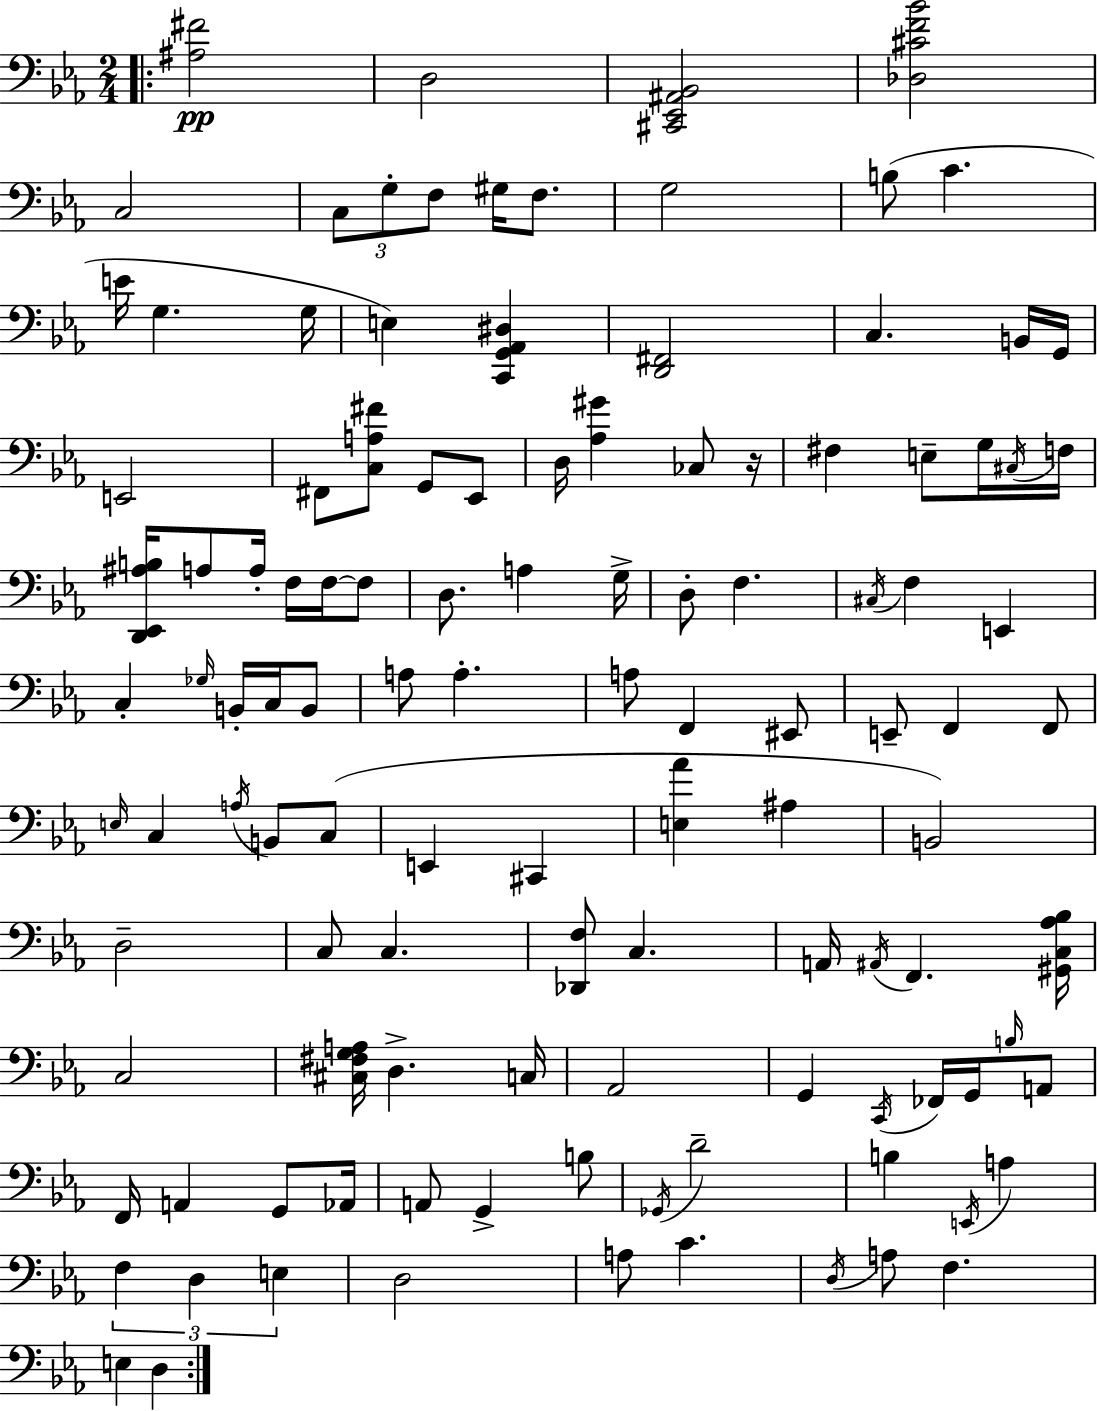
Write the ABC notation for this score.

X:1
T:
M:2/4
L:1/8
K:Eb clef=bass
|: !pp![^A,^F]4 | D,4 | [^C,,E,,^A,,B,,]4 | [_D,^CFB]4 |
C,4 | (3C, .G, F, ^G,/2 F,3/2 | G,4 | (=B, C3 |
=E/2 G,3 G,/2 | =E,2) [C,,G,,A,,^D,]2 | [D,,^F,,]4 | C,3 =B,,/2 G,,/2 |
=E,,4 | ^F,, [C,=A,^F] G,, E,, | D,/2 [A,^G]2 _C, z/2 | ^F,2 !tenuto!=E, G,/2 {/^C,/2} =F,/2 |
[D,,E,,^A,=B,]/2 =A, .=A,/2 F,/2 F,/2- F, | D,3/2 =A,2 !accent!G,/2 | .D, F,3 | {/^C,/2} F,2 =E,,2 |
.C,2 {_G,/2} .=B,,/2 C,/2 =B,, | =A, .=A,3 | =A, F,,2 ^E,, | !tenuto!=E,, F,,2 F,, |
{=E,/2} C,2 {/=A,/2} =B,, (C, | =E,,2 ^C,,2 | [=E,A]2 ^A,2 | =B,,4) |
!tenuto!D,4 | C, C,3 | [_D,,F,] C,3 | =A,,/2 {/^A,,/2} F,,3 [^G,,C,_A,B,]/2 |
C,4 | [^C,^F,G,=A,]/2 !accent!D,3 =C,/2 | A,,4 | G,,2 {/C,,/2} _F,,/2 G,,/2 {=B,/2} =A,, |
F,,/2 =A,,2 G,, _A,,/2 | =A,, !accent!G,,2 =B, | {/_G,,/2} !tenuto!D4 | =B,2 {/=E,,/2} =A,2 |
(3F,2 D,2 =E,2 | D,4 | =A, C3 | {/D,/2} =A, F,3 |
=E,2 D,2 :|